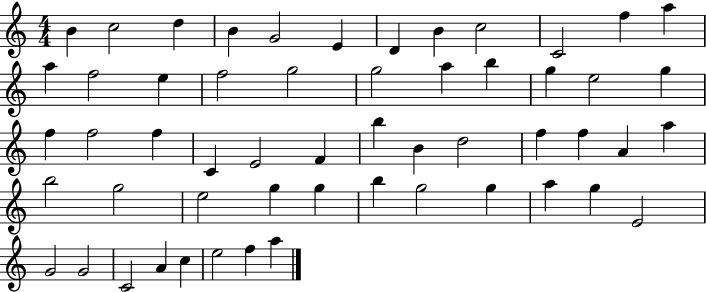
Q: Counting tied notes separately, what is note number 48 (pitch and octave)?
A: G4